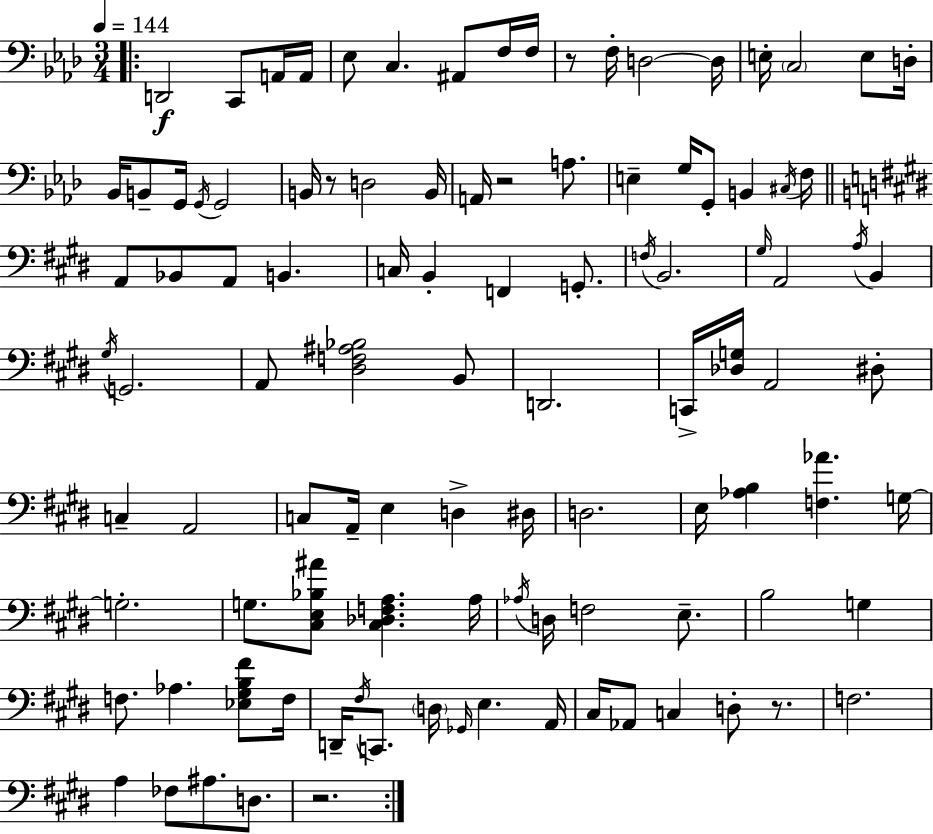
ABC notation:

X:1
T:
M:3/4
L:1/8
Q:1/4=144
K:Fm clef=bass
|: !f!=D,,4 C,, =A,,/2 =A,,/2 | E, C,3 ^A,, F,/2 F,/2 | z .F,/2 =D,4- =D,/2 | .=E,/2 C,4 =E, .=D,/2 |
B,,/2 !tenuto!=B,, G,,/2 {/G,,/2} G,,4 | =B,,/2 z =D,4 =B,,/2 | =A,,/2 z4 =A,3/2 | !tenuto!=E,2 G,/2 .G,, =B,,2 {/^C,/2} F,/2 ||
K:E clef=bass
A,, _B,, A,, =B,,3 | =C,/2 .B,,2 =F,,2 .=G,,3/2 | {/=F,/2} B,,6 | {G,/2} A,,4 {/A,/2} B,,2 |
{/G,/2} =G,,6 | A,, [D,=F,^A,_B,]4 =B,, | =D,,6 | !accent!=C,,/2 [_D,=G,]/2 A,,4 .^D, |
!tenuto!=C,2 A,,4 | =C, !tenuto!A,,/2 E,2 !accent!=D,2 ^D,/2 | =D,6 | E,/2 [_A,B,]2 [=F,_A]3 =G,/2- |
.=G,6 | =G,3/2 [C,E,_B,^A] [C,_D,=F,=A,]3 =A,/2 | {/_A,/2} =D,/2 =F,4 !tenuto!E,3/2 | B,4 =G,2 |
=F,3/2 _A,3 [_E,G,B,^F] =F,/2 | !tenuto!=D,,/2 {/F,/2} =C,,3/2 =D,/2 {_G,,/2} E,3 A,,/2 | C,/2 _A,, =C,2 .=D, z3/2 | =F,6 |
A,2 _F, ^A,3/2 =D,3/2 | z6 :|